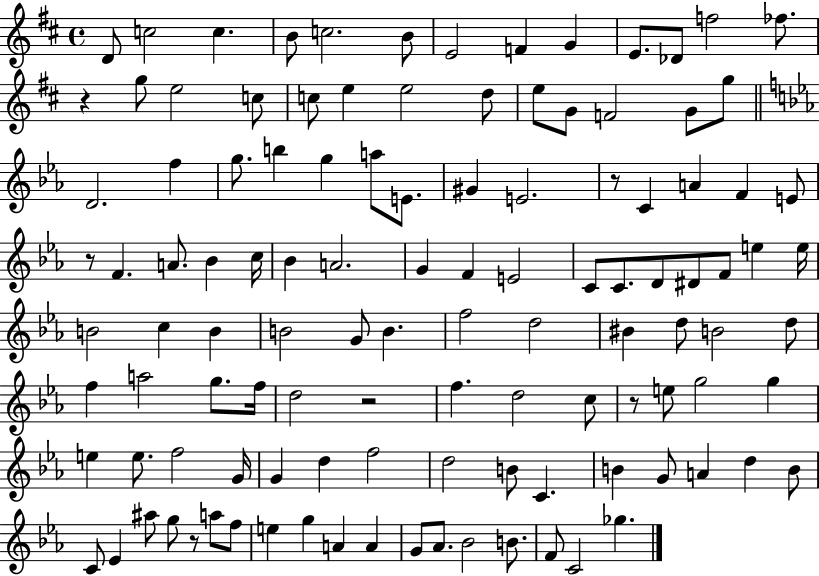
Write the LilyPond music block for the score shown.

{
  \clef treble
  \time 4/4
  \defaultTimeSignature
  \key d \major
  d'8 c''2 c''4. | b'8 c''2. b'8 | e'2 f'4 g'4 | e'8. des'8 f''2 fes''8. | \break r4 g''8 e''2 c''8 | c''8 e''4 e''2 d''8 | e''8 g'8 f'2 g'8 g''8 | \bar "||" \break \key c \minor d'2. f''4 | g''8. b''4 g''4 a''8 e'8. | gis'4 e'2. | r8 c'4 a'4 f'4 e'8 | \break r8 f'4. a'8. bes'4 c''16 | bes'4 a'2. | g'4 f'4 e'2 | c'8 c'8. d'8 dis'8 f'8 e''4 e''16 | \break b'2 c''4 b'4 | b'2 g'8 b'4. | f''2 d''2 | bis'4 d''8 b'2 d''8 | \break f''4 a''2 g''8. f''16 | d''2 r2 | f''4. d''2 c''8 | r8 e''8 g''2 g''4 | \break e''4 e''8. f''2 g'16 | g'4 d''4 f''2 | d''2 b'8 c'4. | b'4 g'8 a'4 d''4 b'8 | \break c'8 ees'4 ais''8 g''8 r8 a''8 f''8 | e''4 g''4 a'4 a'4 | g'8 aes'8. bes'2 b'8. | f'8 c'2 ges''4. | \break \bar "|."
}